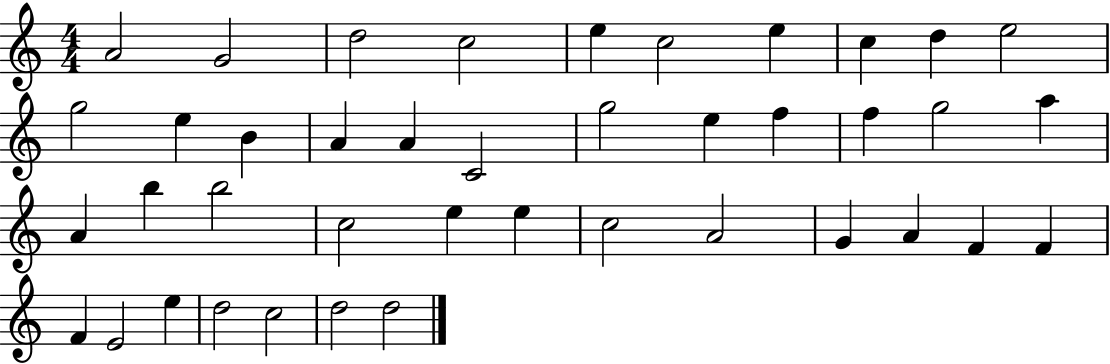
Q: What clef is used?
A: treble